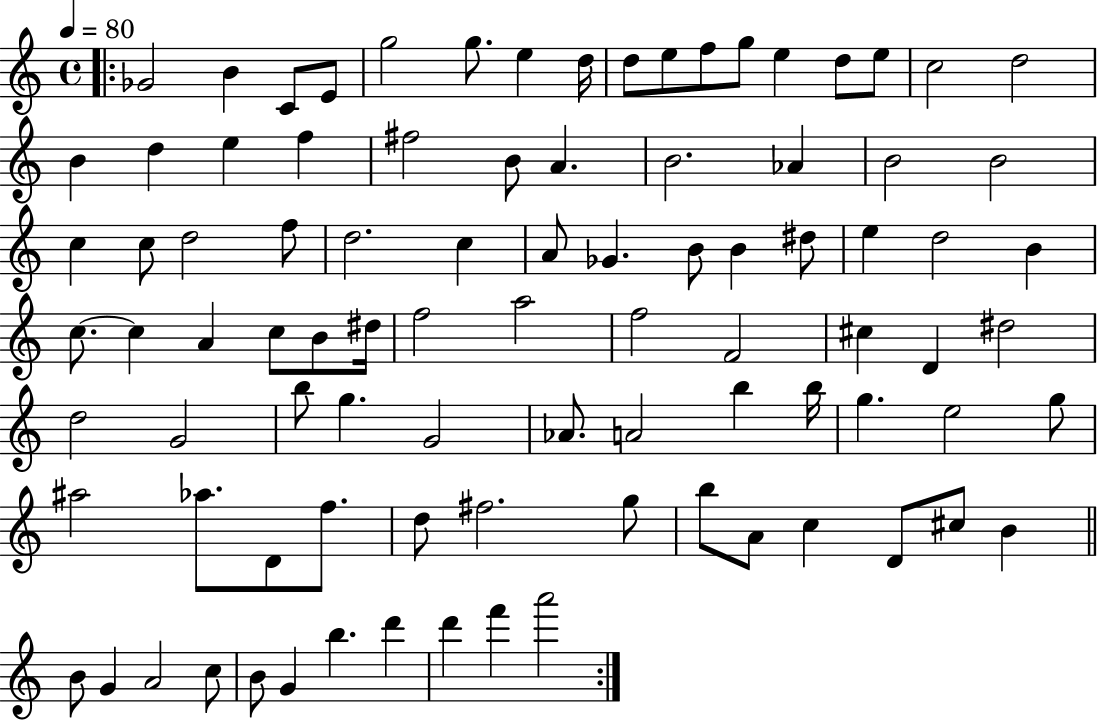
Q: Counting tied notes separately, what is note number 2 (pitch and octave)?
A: B4